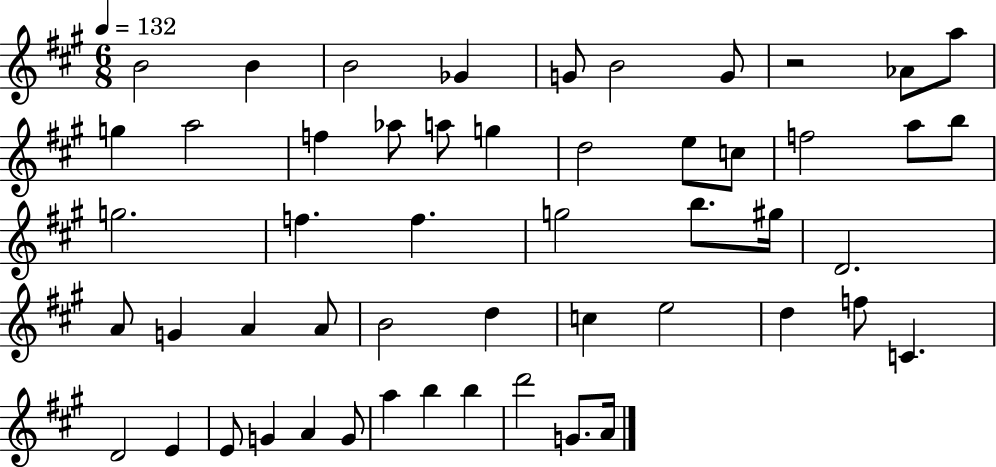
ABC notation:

X:1
T:
M:6/8
L:1/8
Q:1/4=132
K:A
B4 B2 | B4 _G2 | =G B4 =G | z4 _A =a |
=g2 a4 | =f2 _a =a =g2 | d4 e =c | =f4 a b |
=g6 | =f3 =f3 | =g4 b3/2 ^g/2 | D6 |
A =G2 A2 A | B4 d2 | =c2 e4 | d2 =f =C3 |
D4 E2 | E =G2 A2 =G | a2 b2 b2 | d'4 =G3/2 A/2 |]